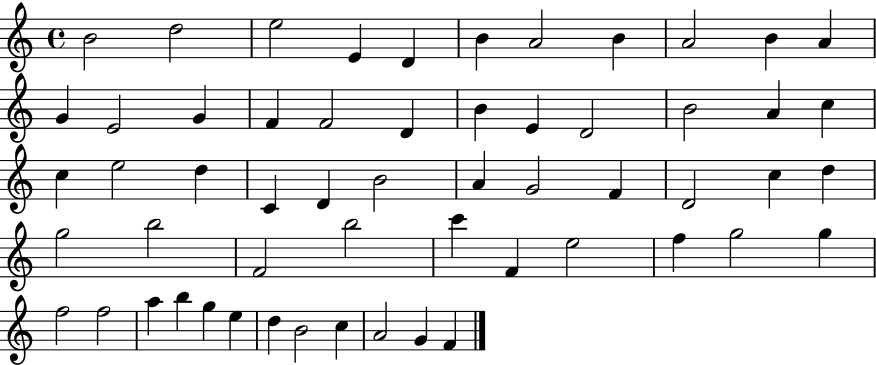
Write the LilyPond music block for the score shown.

{
  \clef treble
  \time 4/4
  \defaultTimeSignature
  \key c \major
  b'2 d''2 | e''2 e'4 d'4 | b'4 a'2 b'4 | a'2 b'4 a'4 | \break g'4 e'2 g'4 | f'4 f'2 d'4 | b'4 e'4 d'2 | b'2 a'4 c''4 | \break c''4 e''2 d''4 | c'4 d'4 b'2 | a'4 g'2 f'4 | d'2 c''4 d''4 | \break g''2 b''2 | f'2 b''2 | c'''4 f'4 e''2 | f''4 g''2 g''4 | \break f''2 f''2 | a''4 b''4 g''4 e''4 | d''4 b'2 c''4 | a'2 g'4 f'4 | \break \bar "|."
}